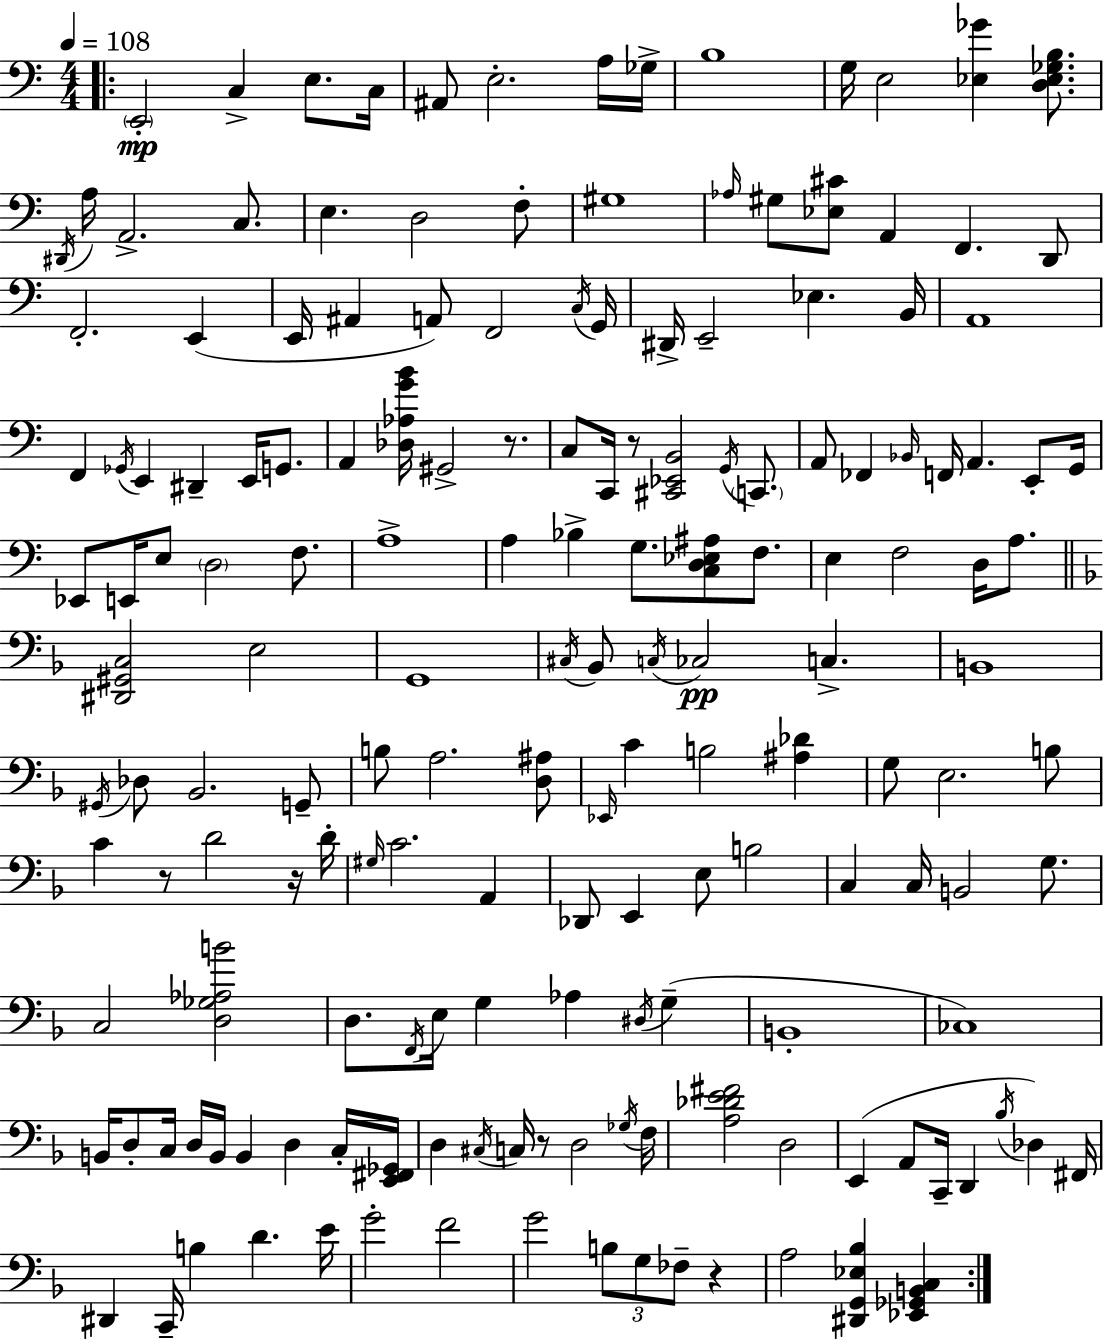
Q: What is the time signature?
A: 4/4